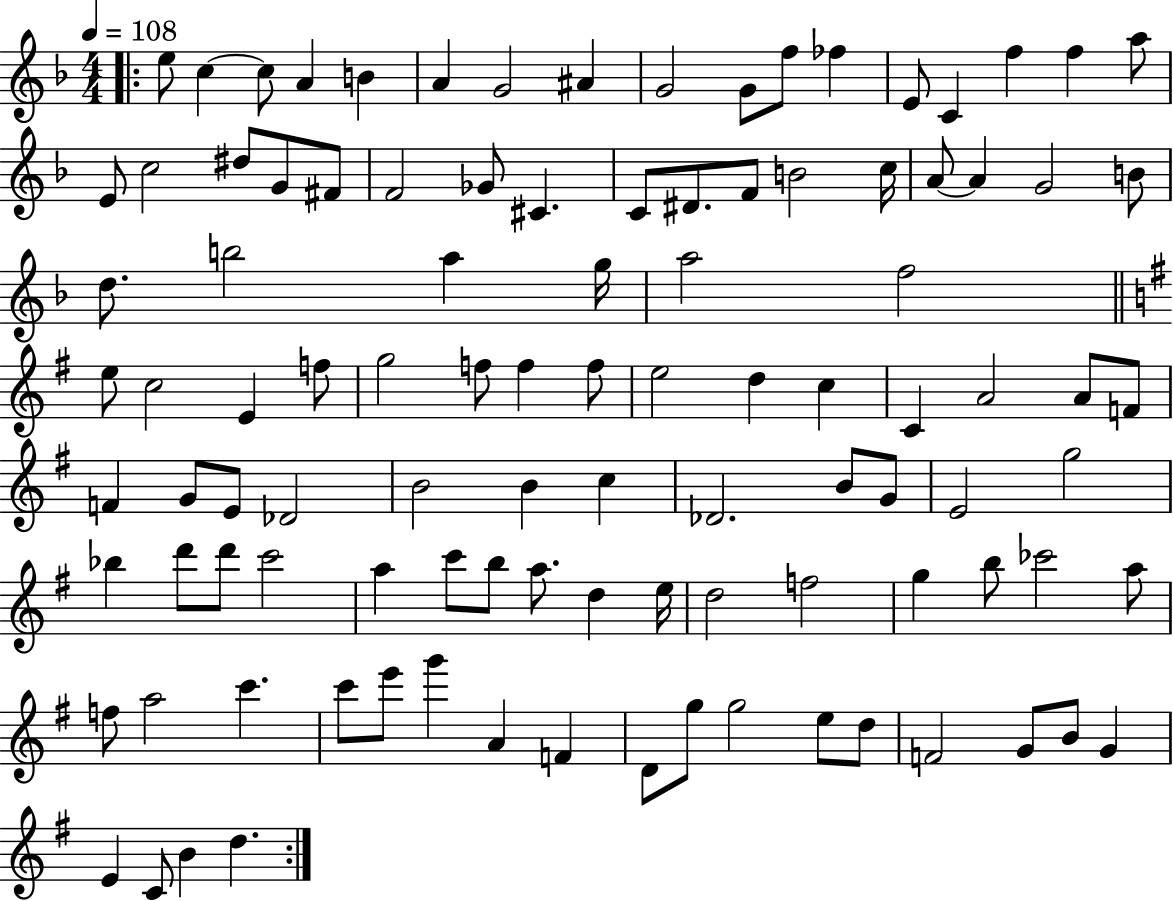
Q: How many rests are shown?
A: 0